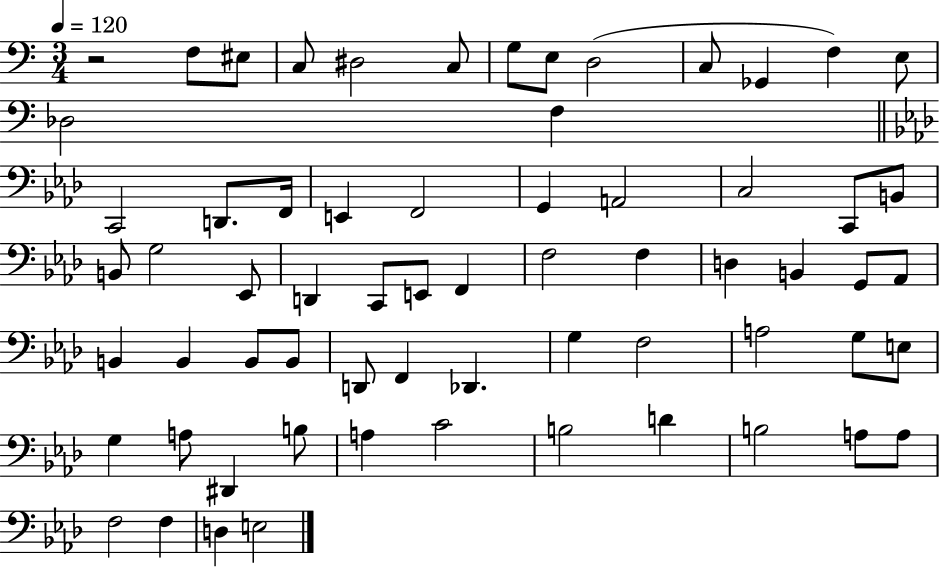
X:1
T:
M:3/4
L:1/8
Q:1/4=120
K:C clef=bass
z4 F, ^E, | C, ^D,4 C, | G, E, (D,4 | C, _G,,2 F,2) E, |
_D,4 F,2 ||
K:Ab clef=bass
C,,4 =D,,3/2 F,,/2 | =E,,2 F,,4 | G,,2 =A,,4 | C,4 C,, =B,, |
=B,, G,4 E,, | =D,,2 C,, =E,, F,,2 | F,4 F,2 | =D,2 =B,,2 G,, A,, |
=B,,2 =B,,2 =B,, =B,, | =D,, F,,2 _D,,3 | G,2 F,4 | =A,4 G, =E, |
G,2 =A, ^D,,2 =B, | =A,2 C4 | =B,4 =D2 | =B,4 =A, =A, |
F,4 F,2 | =D,2 =E,4 |]